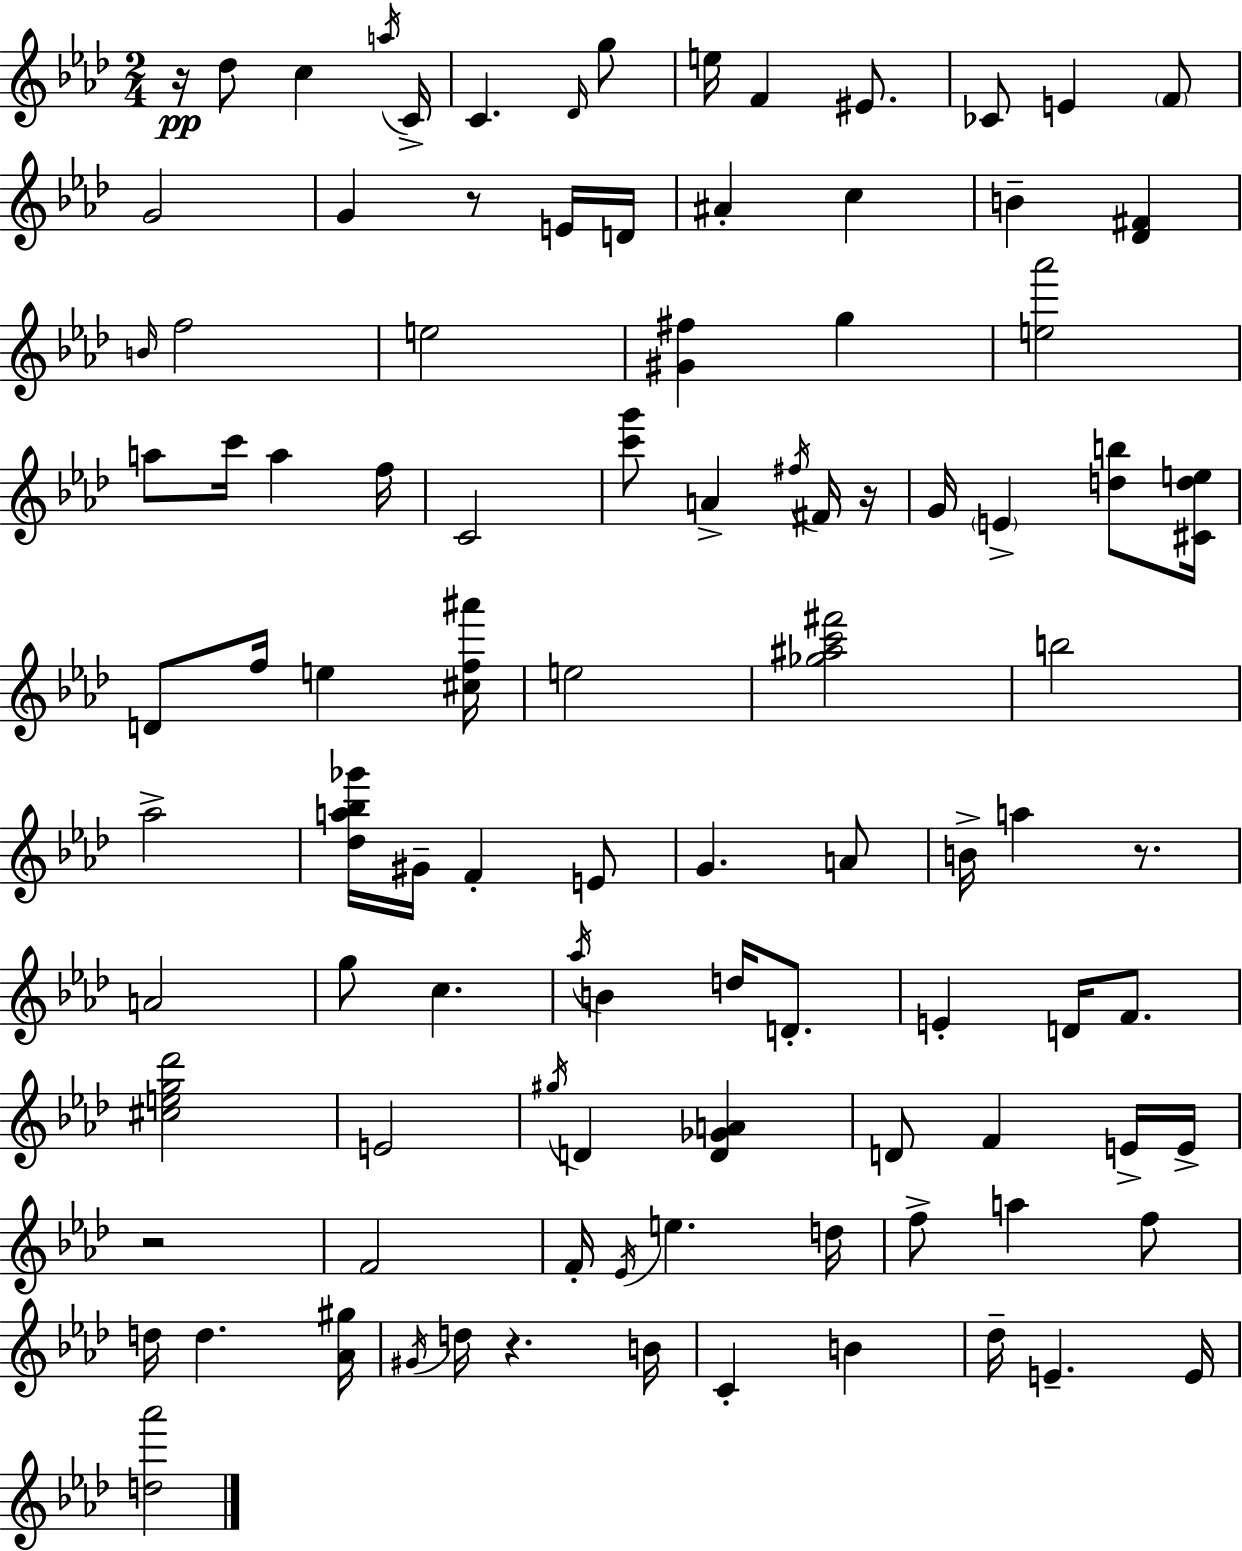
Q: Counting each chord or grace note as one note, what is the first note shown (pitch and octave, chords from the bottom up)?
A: Db5